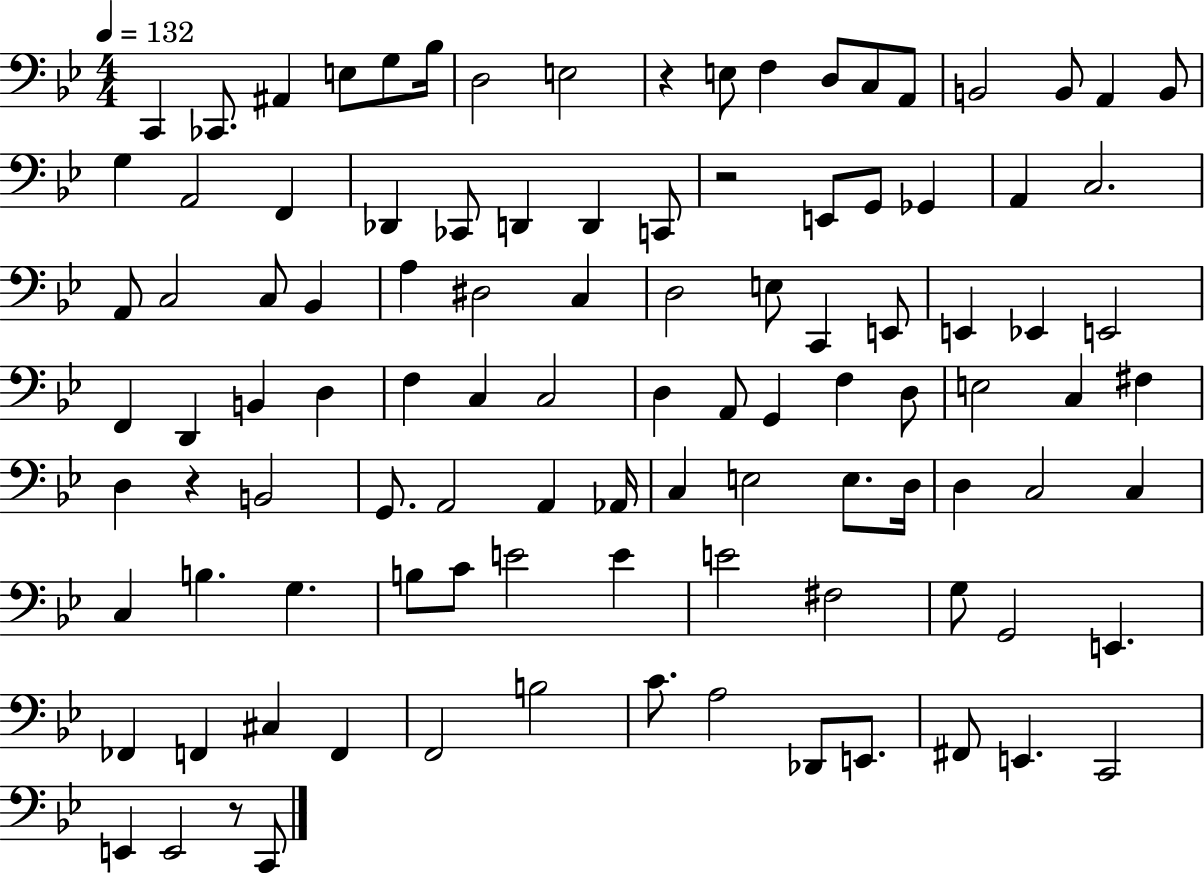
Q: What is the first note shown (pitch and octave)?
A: C2